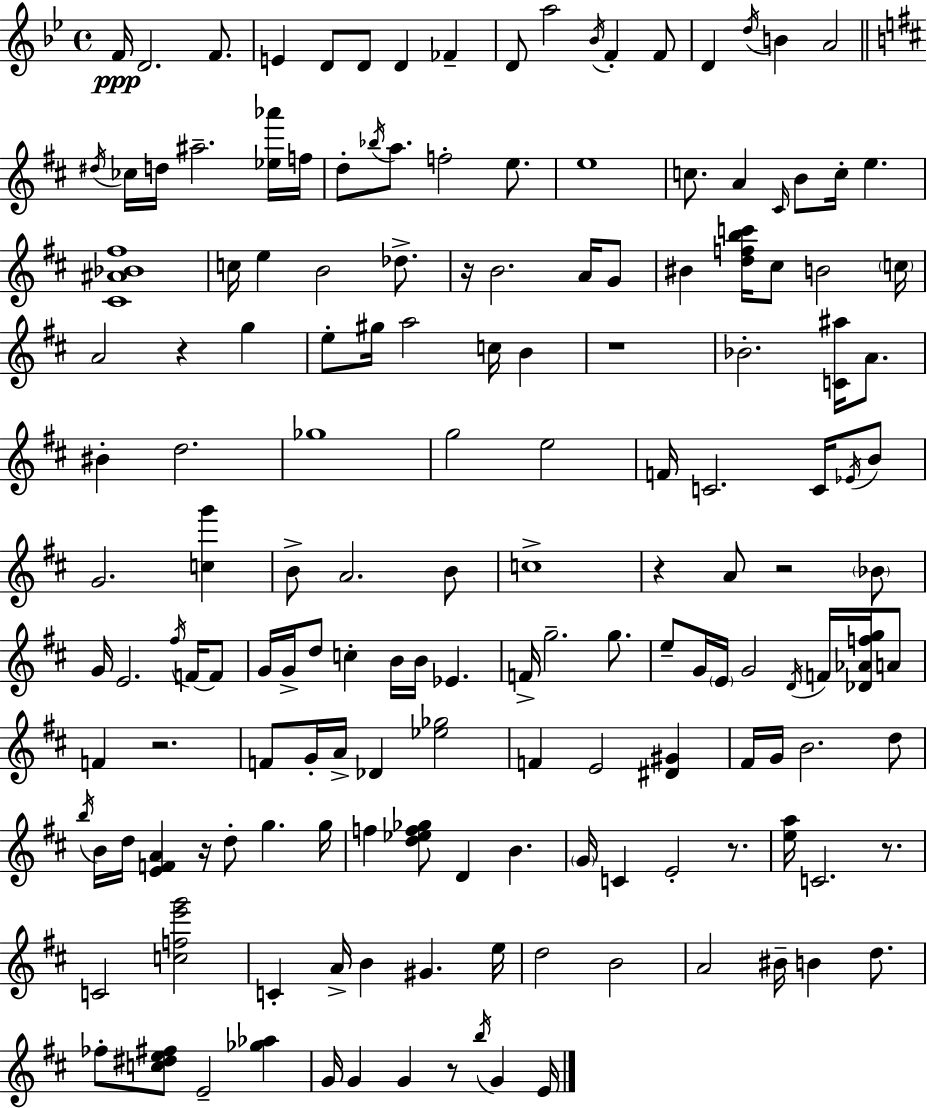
F4/s D4/h. F4/e. E4/q D4/e D4/e D4/q Fb4/q D4/e A5/h {Bb4/s} F4/q F4/e D4/q {D5/s} B4/q A4/h {D#5/s} Cb5/s D5/s A#5/h. [Eb5,Ab6]/s F5/s D5/e {Bb5/s} A5/e. F5/h E5/e. E5/w C5/e. A4/q {C#4/s} B4/e C5/s E5/q. [C#4,A#4,Bb4,F#5]/w C5/s E5/q B4/h Db5/e. R/s B4/h. A4/s G4/e B#4/q [D5,F5,B5,C6]/s C#5/e B4/h C5/s A4/h R/q G5/q E5/e G#5/s A5/h C5/s B4/q R/w Bb4/h. [C4,A#5]/s A4/e. B#4/q D5/h. Gb5/w G5/h E5/h F4/s C4/h. C4/s {Eb4/s} B4/e G4/h. [C5,G6]/q B4/e A4/h. B4/e C5/w R/q A4/e R/h Bb4/e G4/s E4/h. {F#5/s} F4/s F4/e G4/s G4/s D5/e C5/q B4/s B4/s Eb4/q. F4/s G5/h. G5/e. E5/e G4/s E4/s G4/h {D4/s} F4/s [Db4,Ab4,F5,G5]/s A4/e F4/q R/h. F4/e G4/s A4/s Db4/q [Eb5,Gb5]/h F4/q E4/h [D#4,G#4]/q F#4/s G4/s B4/h. D5/e {B5/s} B4/s D5/s [E4,F4,A4]/q R/s D5/e G5/q. G5/s F5/q [D5,Eb5,F5,Gb5]/e D4/q B4/q. G4/s C4/q E4/h R/e. [E5,A5]/s C4/h. R/e. C4/h [C5,F5,E6,G6]/h C4/q A4/s B4/q G#4/q. E5/s D5/h B4/h A4/h B#4/s B4/q D5/e. Fb5/e [C5,D#5,E5,F#5]/e E4/h [Gb5,Ab5]/q G4/s G4/q G4/q R/e {B5/s} G4/q E4/s